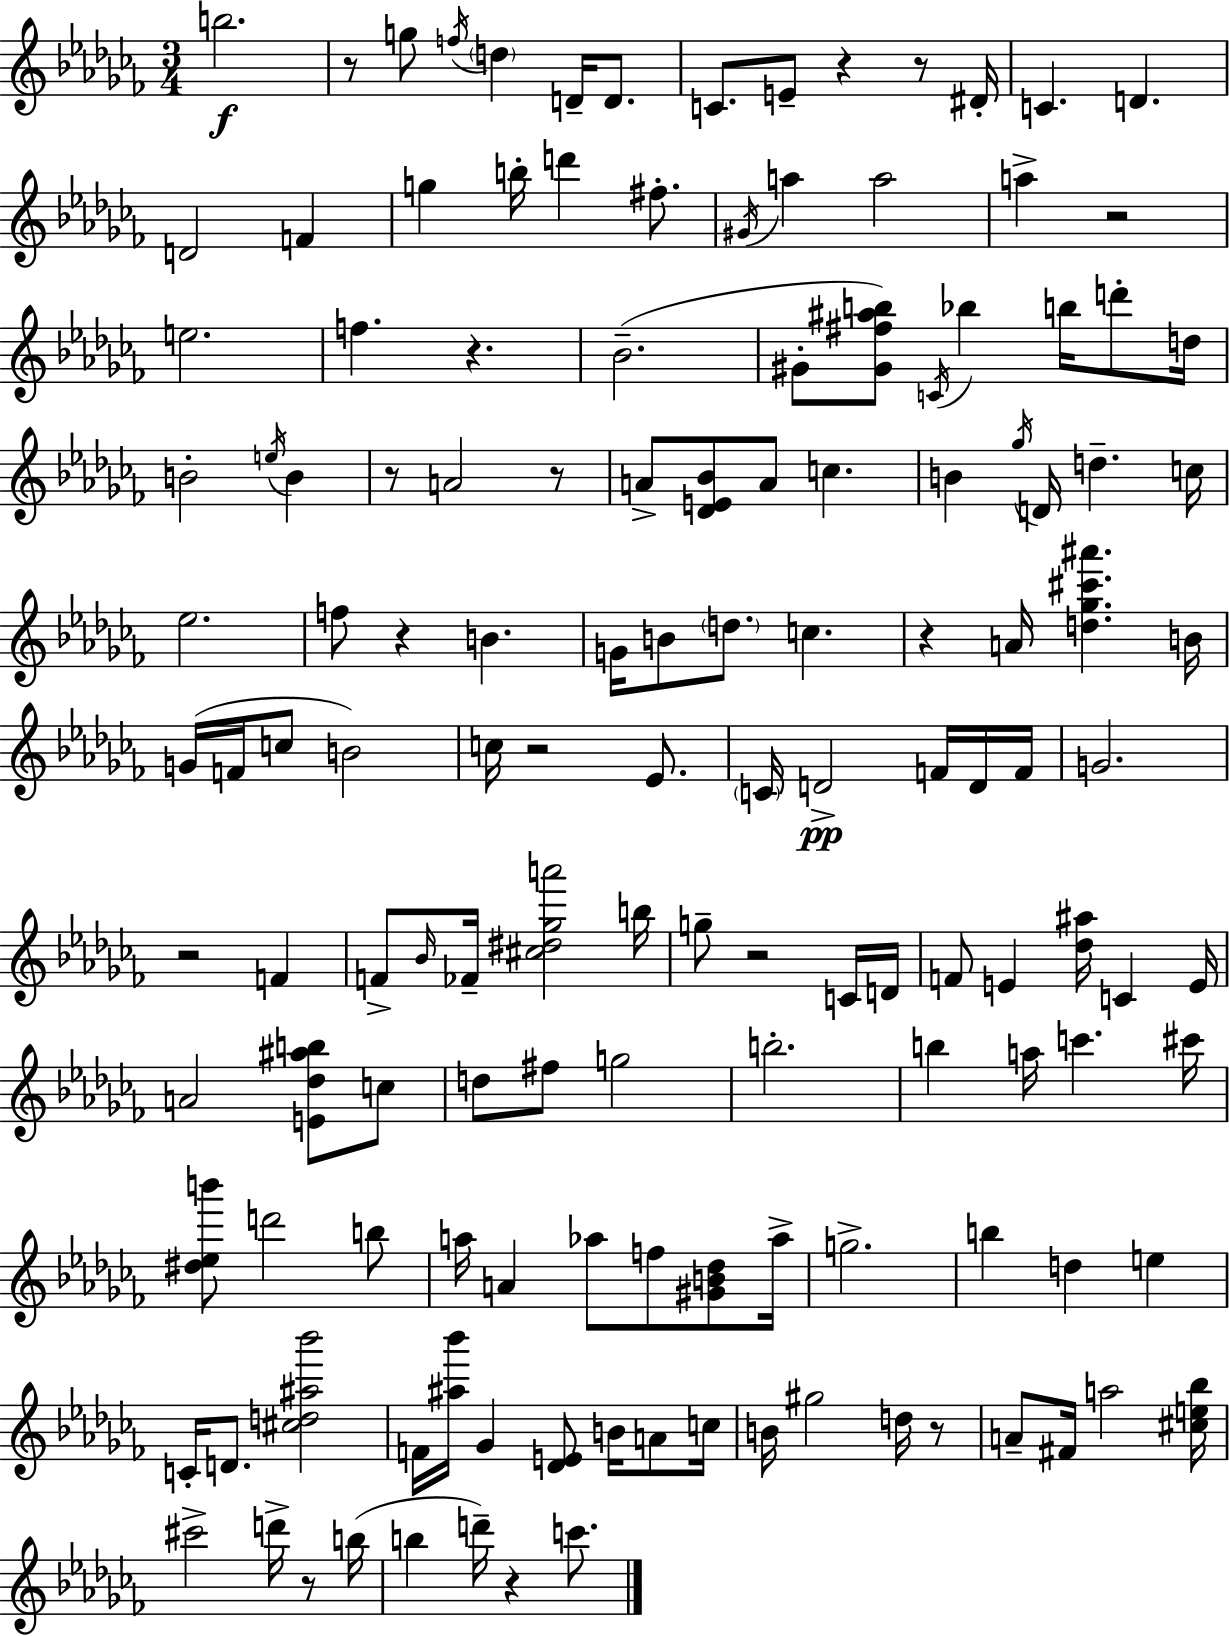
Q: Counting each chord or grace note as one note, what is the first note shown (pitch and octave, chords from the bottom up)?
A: B5